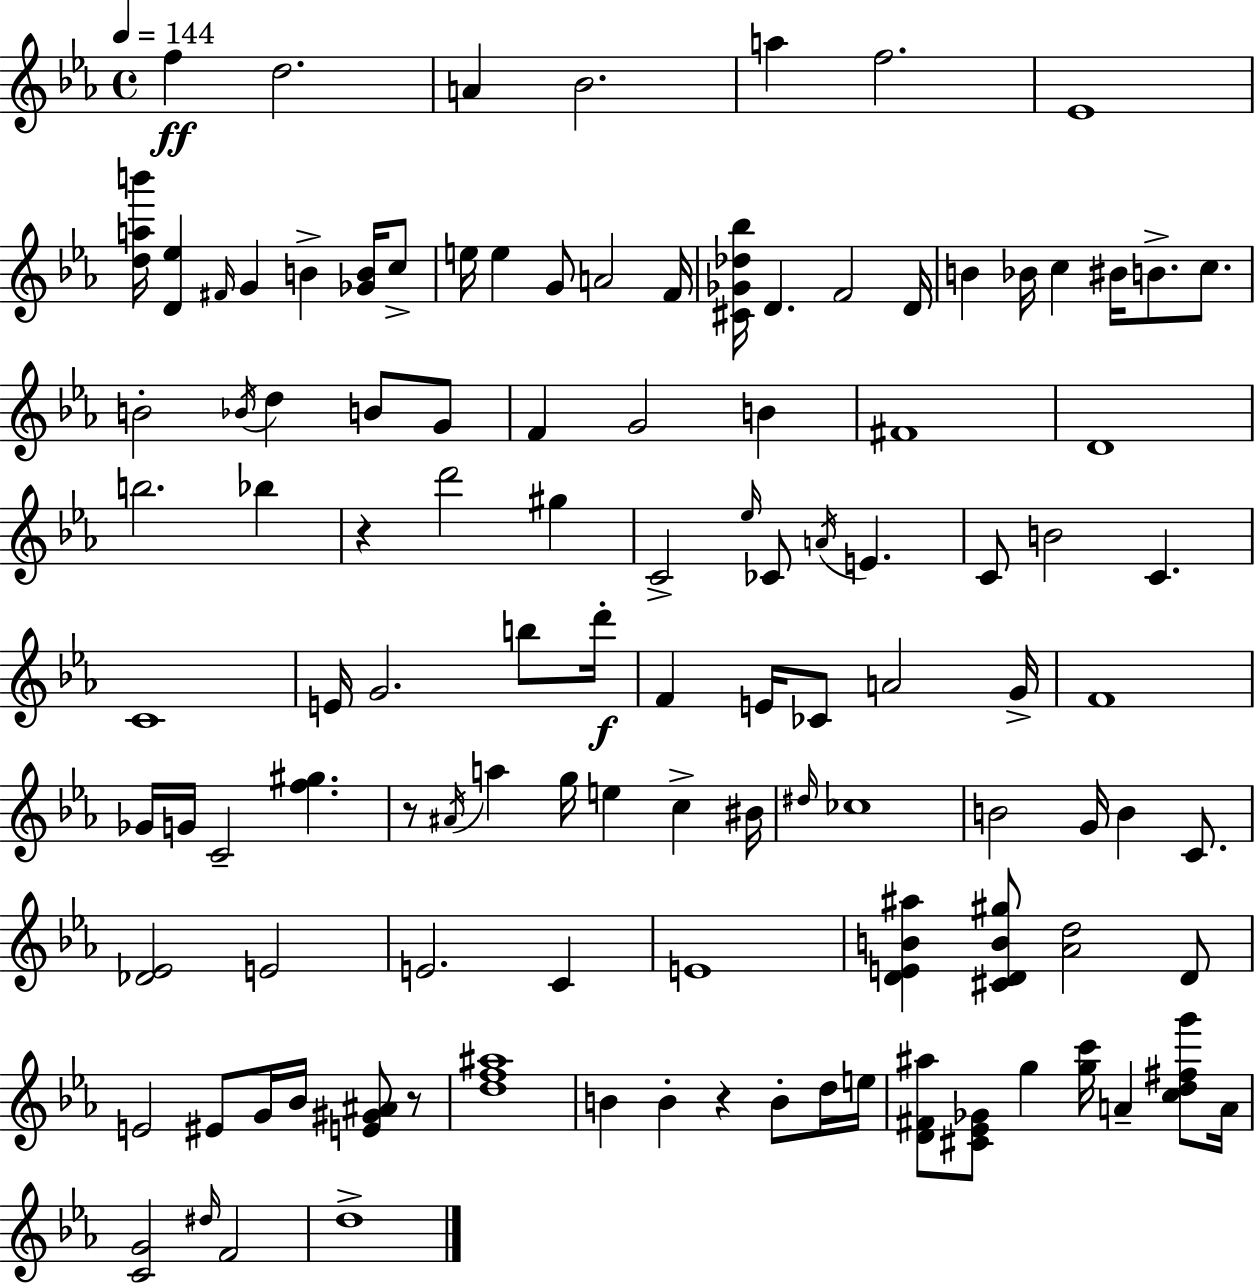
F5/q D5/h. A4/q Bb4/h. A5/q F5/h. Eb4/w [D5,A5,B6]/s [D4,Eb5]/q {F#4/s} G4/q B4/q [Gb4,B4]/s C5/e E5/s E5/q G4/e A4/h F4/s [C#4,Gb4,Db5,Bb5]/s D4/q. F4/h D4/s B4/q Bb4/s C5/q B#4/s B4/e. C5/e. B4/h {Bb4/s} D5/q B4/e G4/e F4/q G4/h B4/q F#4/w D4/w B5/h. Bb5/q R/q D6/h G#5/q C4/h {Eb5/s} Cb4/e {A4/s} E4/q. C4/e B4/h C4/q. C4/w E4/s G4/h. B5/e D6/s F4/q E4/s Cb4/e A4/h G4/s F4/w Gb4/s G4/s C4/h [F5,G#5]/q. R/e {A#4/s} A5/q G5/s E5/q C5/q B#4/s {D#5/s} Cb5/w B4/h G4/s B4/q C4/e. [Db4,Eb4]/h E4/h E4/h. C4/q E4/w [D4,E4,B4,A#5]/q [C#4,D4,B4,G#5]/e [Ab4,D5]/h D4/e E4/h E#4/e G4/s Bb4/s [E4,G#4,A#4]/e R/e [D5,F5,A#5]/w B4/q B4/q R/q B4/e D5/s E5/s [D4,F#4,A#5]/e [C#4,Eb4,Gb4]/e G5/q [G5,C6]/s A4/q [C5,D5,F#5,G6]/e A4/s [C4,G4]/h {D#5/s} F4/h D5/w